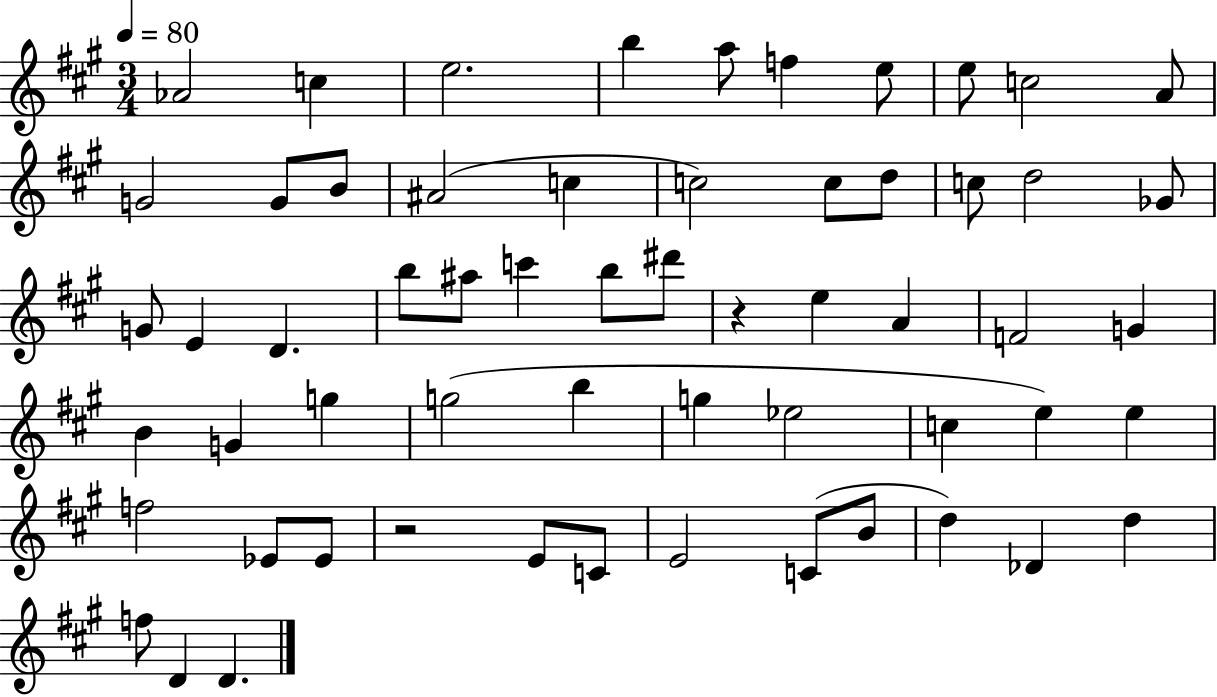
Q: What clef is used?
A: treble